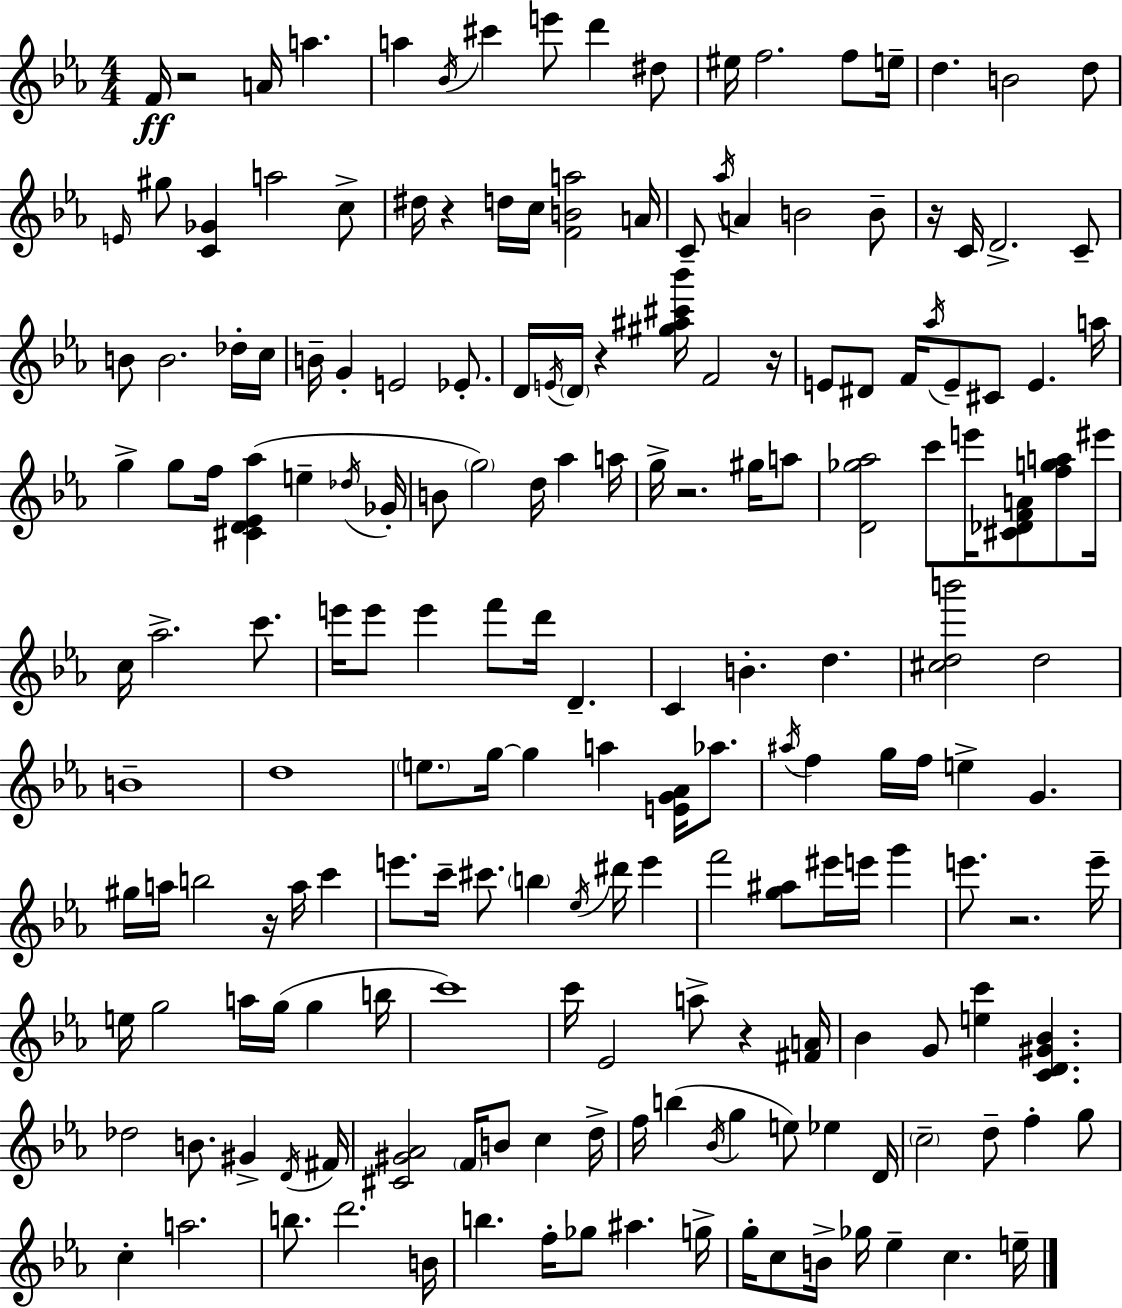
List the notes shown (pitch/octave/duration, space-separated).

F4/s R/h A4/s A5/q. A5/q {Bb4/s} C#6/q E6/e D6/q D#5/e E#5/s F5/h. F5/e E5/s D5/q. B4/h D5/e {E4/s} G#5/e [C4,Gb4]/q A5/h C5/e D#5/s R/q D5/s C5/s [F4,B4,A5]/h A4/s C4/e {Ab5/s} A4/q B4/h B4/e R/s C4/s D4/h. C4/e B4/e B4/h. Db5/s C5/s B4/s G4/q E4/h Eb4/e. D4/s {E4/s} D4/s R/q [G#5,A#5,C#6,Bb6]/s F4/h R/s E4/e D#4/e F4/s {Ab5/s} E4/e C#4/e E4/q. A5/s G5/q G5/e F5/s [C#4,D4,Eb4,Ab5]/q E5/q {Db5/s} Gb4/s B4/e G5/h D5/s Ab5/q A5/s G5/s R/h. G#5/s A5/e [D4,Gb5,Ab5]/h C6/e E6/s [C#4,Db4,F4,A4]/e [F5,G5,A5]/e E#6/s C5/s Ab5/h. C6/e. E6/s E6/e E6/q F6/e D6/s D4/q. C4/q B4/q. D5/q. [C#5,D5,B6]/h D5/h B4/w D5/w E5/e. G5/s G5/q A5/q [E4,G4,Ab4]/s Ab5/e. {A#5/s} F5/q G5/s F5/s E5/q G4/q. G#5/s A5/s B5/h R/s A5/s C6/q E6/e. C6/s C#6/e. B5/q {Eb5/s} D#6/s E6/q F6/h [G5,A#5]/e E#6/s E6/s G6/q E6/e. R/h. E6/s E5/s G5/h A5/s G5/s G5/q B5/s C6/w C6/s Eb4/h A5/e R/q [F#4,A4]/s Bb4/q G4/e [E5,C6]/q [C4,D4,G#4,Bb4]/q. Db5/h B4/e. G#4/q {D4/s} F#4/s [C#4,G#4,Ab4]/h F4/s B4/e C5/q D5/s F5/s B5/q {Bb4/s} G5/q E5/e Eb5/q D4/s C5/h D5/e F5/q G5/e C5/q A5/h. B5/e. D6/h. B4/s B5/q. F5/s Gb5/e A#5/q. G5/s G5/s C5/e B4/s Gb5/s Eb5/q C5/q. E5/s